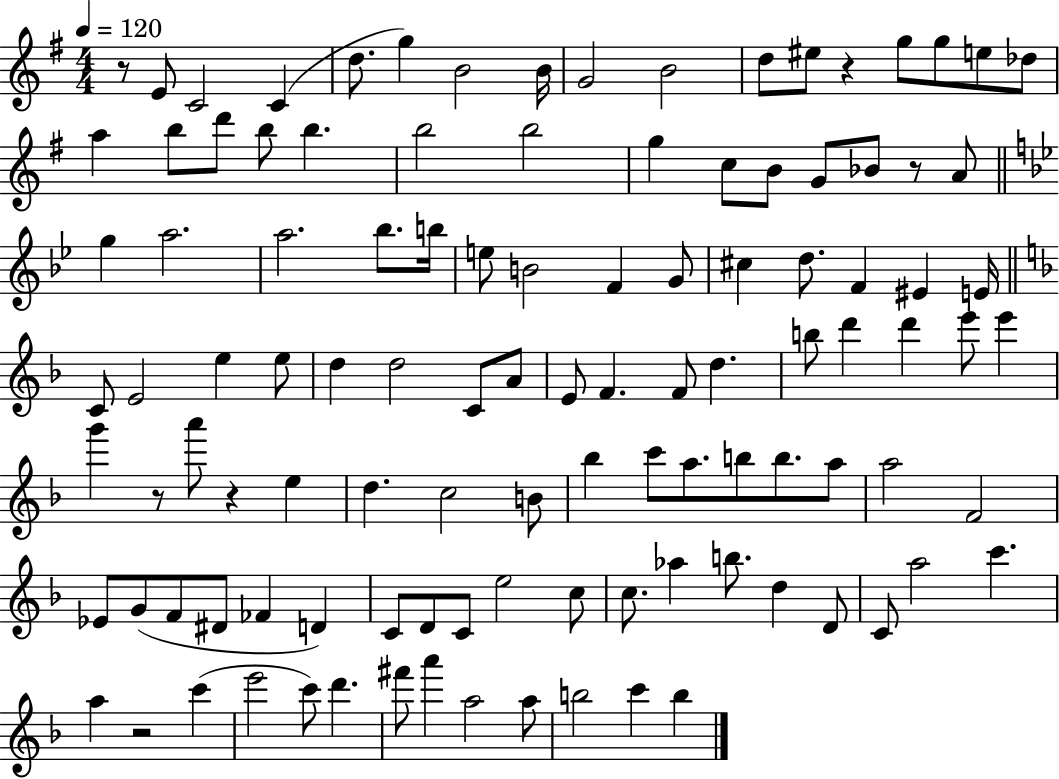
X:1
T:
M:4/4
L:1/8
Q:1/4=120
K:G
z E C4 (C2 | d3/2 g2) B4 B/2 | G4 B4 | d ^e z2 g g =e _d |
a2 b d' b b3 | b4 b4 | g2 c B G _B z A ||
K:Gm
g2 a6 | a6 b3/2 =b/2 | =e =B4 F2 G | ^c2 d3/2 F2 ^E2 =E/2 ||
K:F
C E4 e2 e | d2 d4 C A | E F3 F d3 | =b d'2 d'2 e' e'2 |
g'2 z a' z2 e2 | d3 c4 =B | b2 c' a3/2 =b =b3/2 a | a4 F4 |
_E (G F ^D _F2 =D2) | C D C e4 c | c3/2 _a2 =b3/2 d2 D | C a4 c'3 |
a2 z4 (c'2 | e'4 c') d'3 | ^f' a'2 a4 a | =b4 c'2 =b2 |]